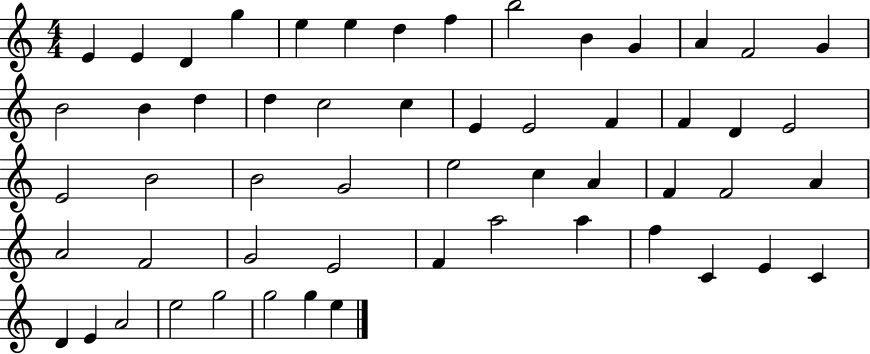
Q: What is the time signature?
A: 4/4